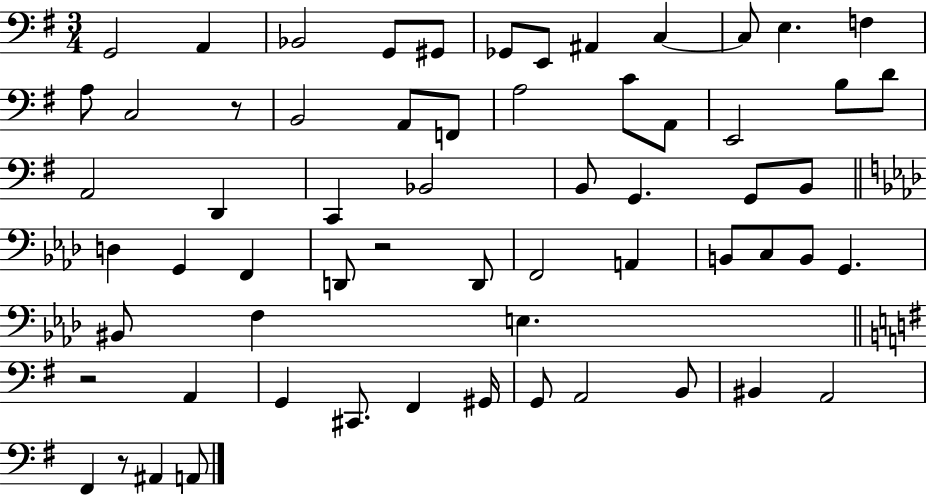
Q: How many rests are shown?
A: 4